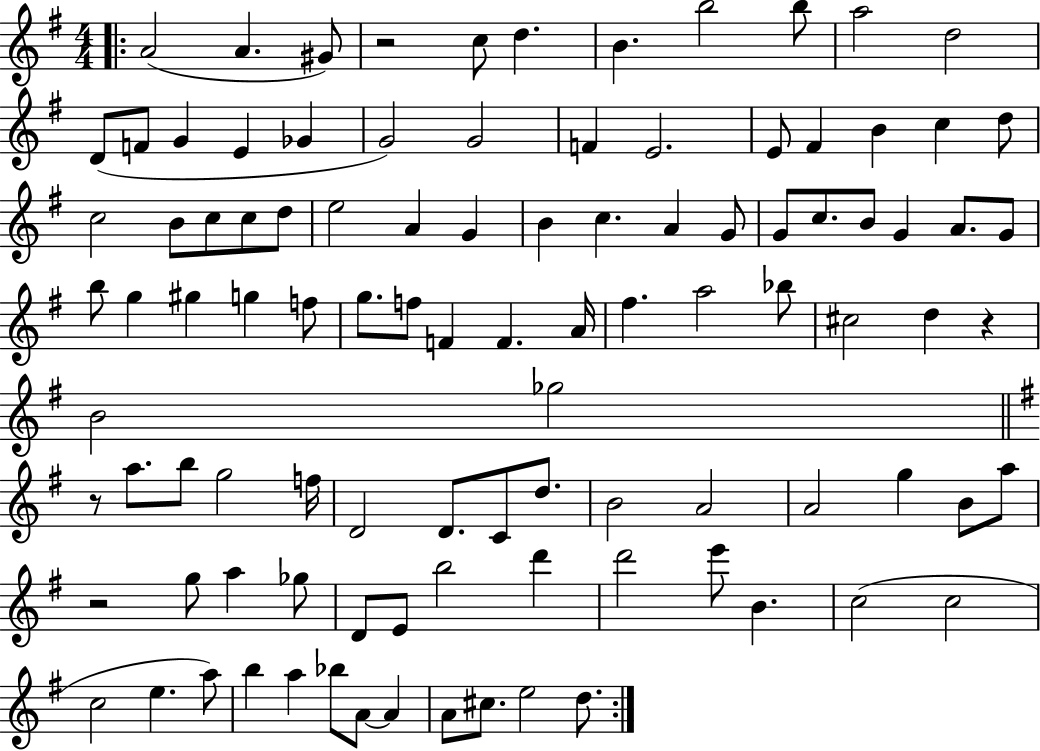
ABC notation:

X:1
T:
M:4/4
L:1/8
K:G
|: (A4 A3 ^G) | z4 c d3 | B3 b4 b | a4 d4 |
(D =F G2 E2 _G2 | G4) G4 | =F2 E6 | E F2 B2 c2 d |
c4 B c c d | e4 A2 G2 | B2 c3 A2 G | G c3/2 B G2 A3/2 G |
b g2 ^g2 =g2 =f | g3/2 =f =F2 =F3 A/2 | f3 a4 _b | ^c4 d2 z2 |
B4 _g4 ||
K:Em
z a3/2 b g4 =f/2 | D4 D3/2 C d3/2 | B4 A4 | A4 g2 B a |
z4 g a2 _g | D E b4 d'2 | d'4 e' B3 | (c4 c4 |
c4 e3 a) | b2 a2 _b A- A2 | A ^c3/2 e4 d3/2 :|